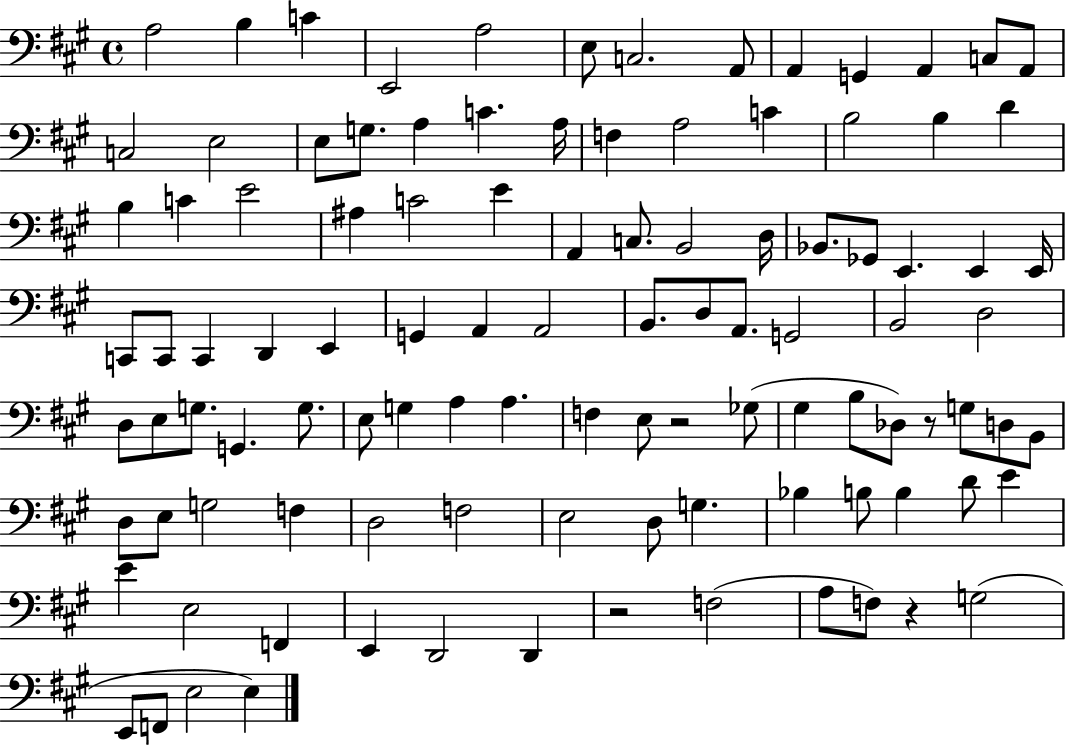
A3/h B3/q C4/q E2/h A3/h E3/e C3/h. A2/e A2/q G2/q A2/q C3/e A2/e C3/h E3/h E3/e G3/e. A3/q C4/q. A3/s F3/q A3/h C4/q B3/h B3/q D4/q B3/q C4/q E4/h A#3/q C4/h E4/q A2/q C3/e. B2/h D3/s Bb2/e. Gb2/e E2/q. E2/q E2/s C2/e C2/e C2/q D2/q E2/q G2/q A2/q A2/h B2/e. D3/e A2/e. G2/h B2/h D3/h D3/e E3/e G3/e. G2/q. G3/e. E3/e G3/q A3/q A3/q. F3/q E3/e R/h Gb3/e G#3/q B3/e Db3/e R/e G3/e D3/e B2/e D3/e E3/e G3/h F3/q D3/h F3/h E3/h D3/e G3/q. Bb3/q B3/e B3/q D4/e E4/q E4/q E3/h F2/q E2/q D2/h D2/q R/h F3/h A3/e F3/e R/q G3/h E2/e F2/e E3/h E3/q